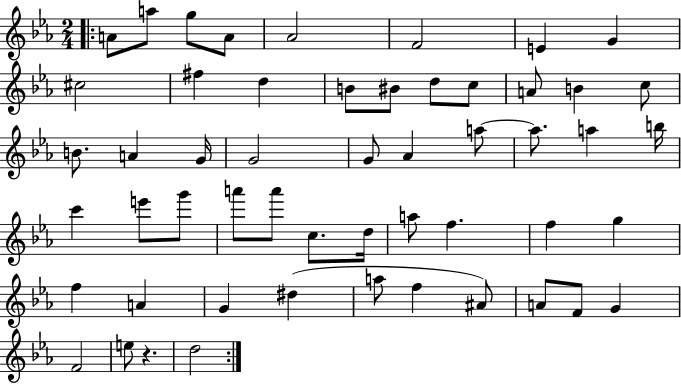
{
  \clef treble
  \numericTimeSignature
  \time 2/4
  \key ees \major
  \repeat volta 2 { \bar ".|:" a'8 a''8 g''8 a'8 | aes'2 | f'2 | e'4 g'4 | \break cis''2 | fis''4 d''4 | b'8 bis'8 d''8 c''8 | a'8 b'4 c''8 | \break b'8. a'4 g'16 | g'2 | g'8 aes'4 a''8~ | a''8. a''4 b''16 | \break c'''4 e'''8 g'''8 | a'''8 a'''8 c''8. d''16 | a''8 f''4. | f''4 g''4 | \break f''4 a'4 | g'4 dis''4( | a''8 f''4 ais'8) | a'8 f'8 g'4 | \break f'2 | e''8 r4. | d''2 | }
}